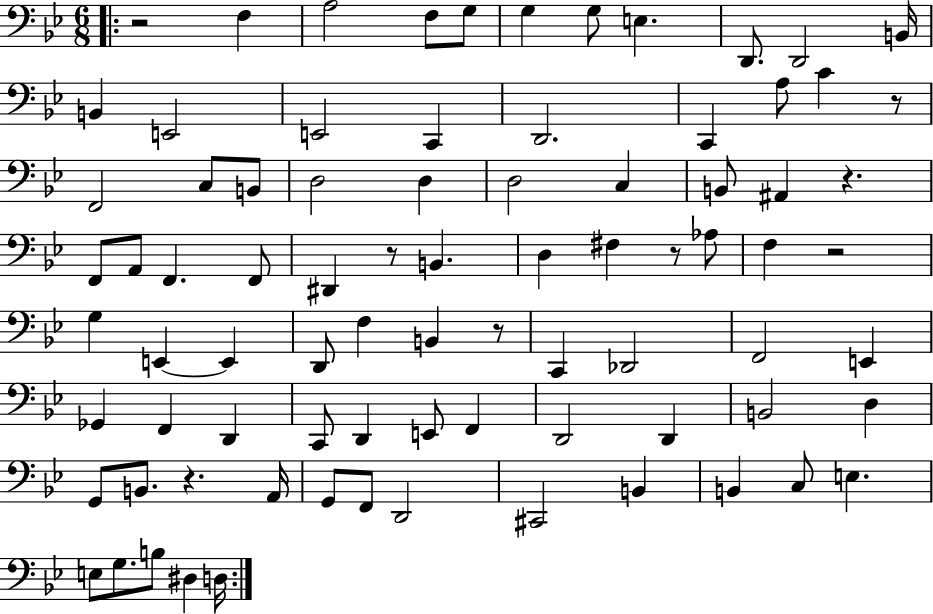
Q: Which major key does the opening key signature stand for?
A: Bb major